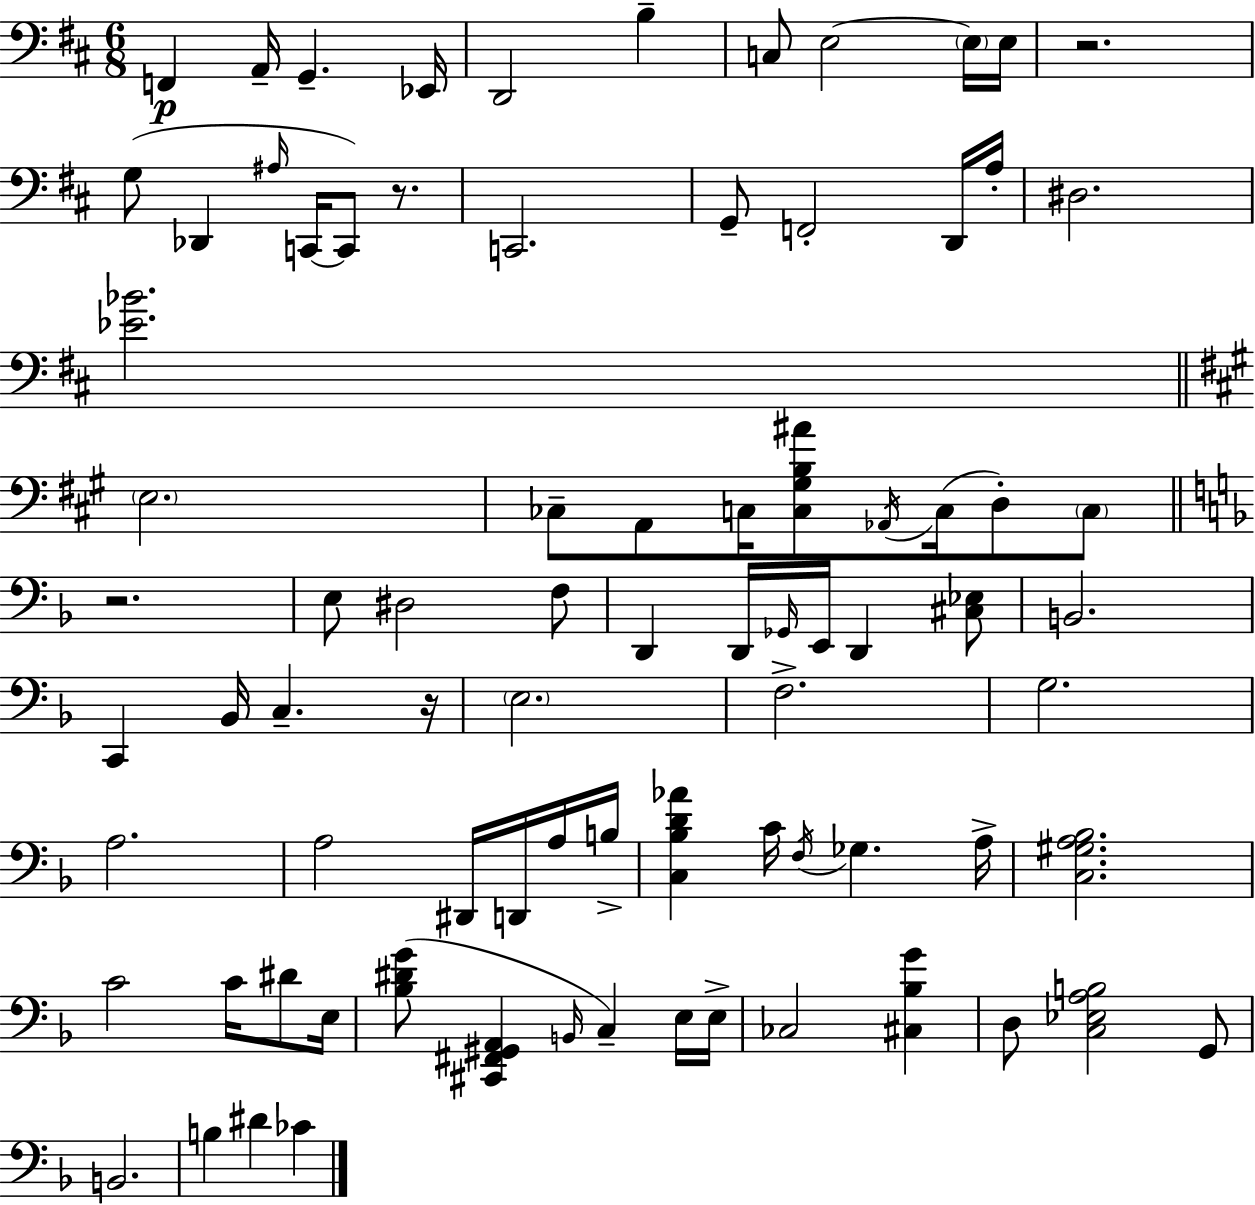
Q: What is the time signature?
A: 6/8